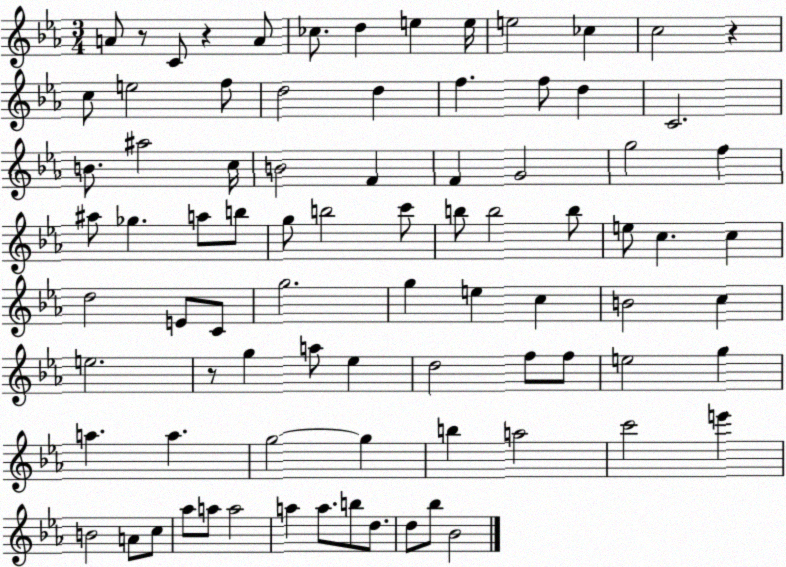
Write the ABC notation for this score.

X:1
T:
M:3/4
L:1/8
K:Eb
=A z C z2 =A | _c3/2 d2 =e2 =e/2 | =e4 _c2 | c4 z2 |
c =e4 f | d4 d2 | f3 f d2 | C6 |
=B3/2 ^a4 c/2 | =B4 F2 | F2 G4 | g4 f2 |
^a _g3 =a =b | g =b4 c' | =b =b4 =b | =e c3 c2 |
d4 =E C | g6 | g2 =e2 c2 | =B4 c2 |
=e6 | z g2 =a e2 | d4 f f | =e4 g2 |
=a3 =a3 | g4- g2 | =b2 =a4 | c'4 =e'2 |
=B4 =A c | a =a =a4 | =a2 =a3/2 =b d3/2 | d b B4 |]